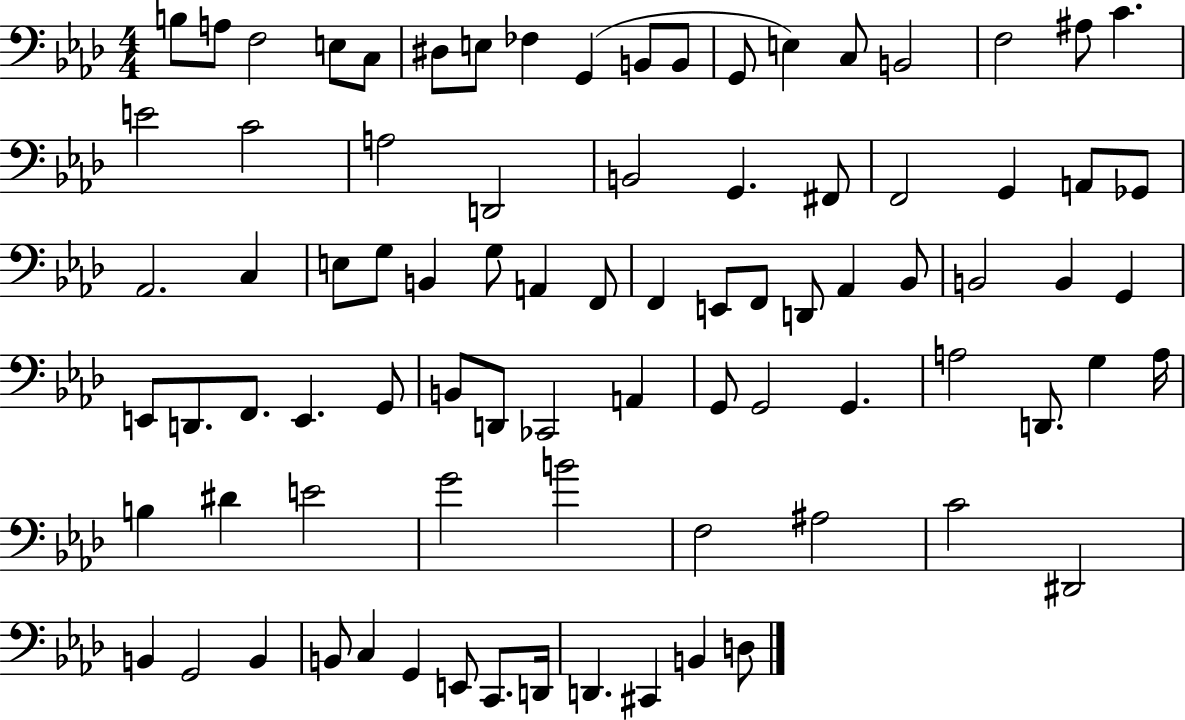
B3/e A3/e F3/h E3/e C3/e D#3/e E3/e Fb3/q G2/q B2/e B2/e G2/e E3/q C3/e B2/h F3/h A#3/e C4/q. E4/h C4/h A3/h D2/h B2/h G2/q. F#2/e F2/h G2/q A2/e Gb2/e Ab2/h. C3/q E3/e G3/e B2/q G3/e A2/q F2/e F2/q E2/e F2/e D2/e Ab2/q Bb2/e B2/h B2/q G2/q E2/e D2/e. F2/e. E2/q. G2/e B2/e D2/e Cb2/h A2/q G2/e G2/h G2/q. A3/h D2/e. G3/q A3/s B3/q D#4/q E4/h G4/h B4/h F3/h A#3/h C4/h D#2/h B2/q G2/h B2/q B2/e C3/q G2/q E2/e C2/e. D2/s D2/q. C#2/q B2/q D3/e